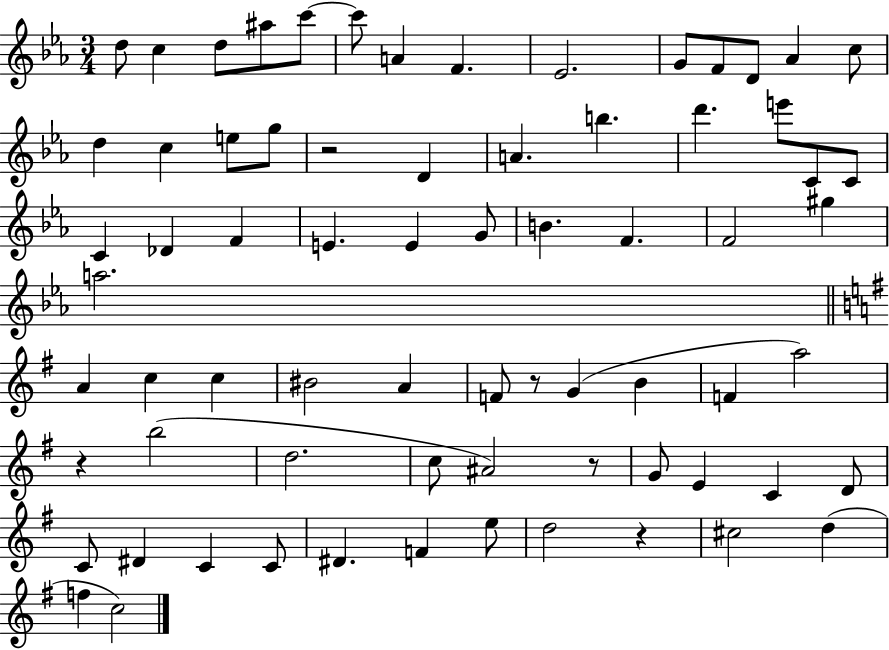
X:1
T:
M:3/4
L:1/8
K:Eb
d c2 d ^a c'- | c' =A2 F3 | E6 | G F D A2 c |
d2 c2 =e g | z4 D2 | =A3 =b3 | d'3 =e' C C |
C2 _D2 F2 | =E3 =E2 G | =B3 F3 | F4 ^g2 |
=a6 ||
K:Em
A2 c2 c2 | ^B4 A2 | =F z (G2 B2 | =F2 a4) |
z2 (b4 | d6 | c ^A4) z | G E2 C2 D |
C ^D2 C2 C | ^D3 =F2 e | d4 z2 | ^c4 (d2 |
=f2 c4) |]